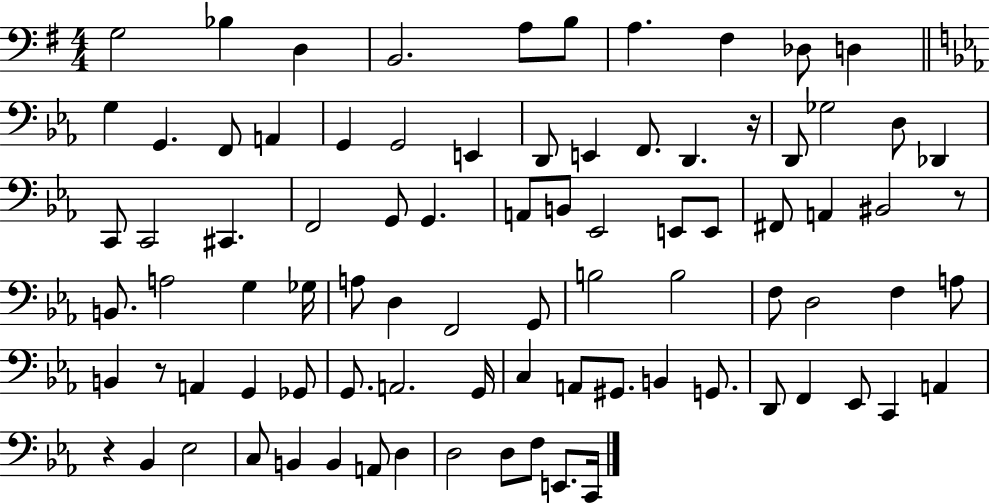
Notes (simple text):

G3/h Bb3/q D3/q B2/h. A3/e B3/e A3/q. F#3/q Db3/e D3/q G3/q G2/q. F2/e A2/q G2/q G2/h E2/q D2/e E2/q F2/e. D2/q. R/s D2/e Gb3/h D3/e Db2/q C2/e C2/h C#2/q. F2/h G2/e G2/q. A2/e B2/e Eb2/h E2/e E2/e F#2/e A2/q B#2/h R/e B2/e. A3/h G3/q Gb3/s A3/e D3/q F2/h G2/e B3/h B3/h F3/e D3/h F3/q A3/e B2/q R/e A2/q G2/q Gb2/e G2/e. A2/h. G2/s C3/q A2/e G#2/e. B2/q G2/e. D2/e F2/q Eb2/e C2/q A2/q R/q Bb2/q Eb3/h C3/e B2/q B2/q A2/e D3/q D3/h D3/e F3/e E2/e. C2/s